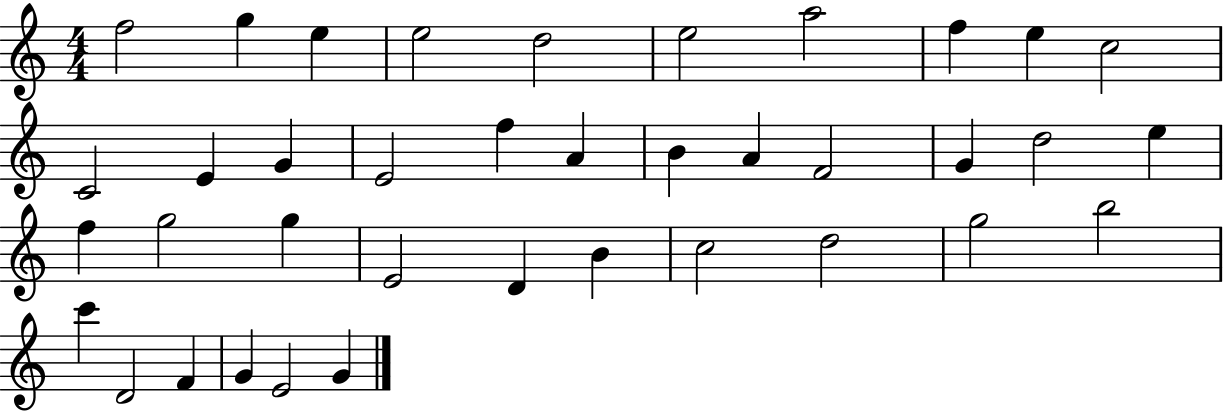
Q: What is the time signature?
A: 4/4